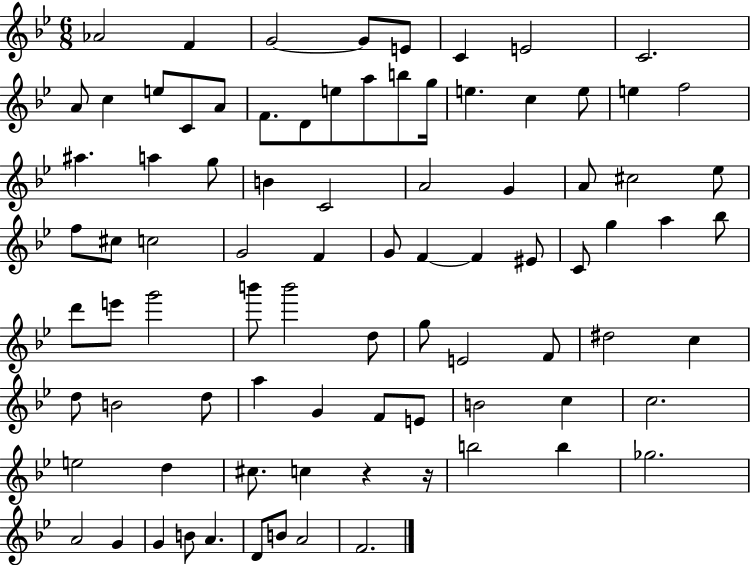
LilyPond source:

{
  \clef treble
  \numericTimeSignature
  \time 6/8
  \key bes \major
  aes'2 f'4 | g'2~ g'8 e'8 | c'4 e'2 | c'2. | \break a'8 c''4 e''8 c'8 a'8 | f'8. d'8 e''8 a''8 b''8 g''16 | e''4. c''4 e''8 | e''4 f''2 | \break ais''4. a''4 g''8 | b'4 c'2 | a'2 g'4 | a'8 cis''2 ees''8 | \break f''8 cis''8 c''2 | g'2 f'4 | g'8 f'4~ f'4 eis'8 | c'8 g''4 a''4 bes''8 | \break d'''8 e'''8 g'''2 | b'''8 b'''2 d''8 | g''8 e'2 f'8 | dis''2 c''4 | \break d''8 b'2 d''8 | a''4 g'4 f'8 e'8 | b'2 c''4 | c''2. | \break e''2 d''4 | cis''8. c''4 r4 r16 | b''2 b''4 | ges''2. | \break a'2 g'4 | g'4 b'8 a'4. | d'8 b'8 a'2 | f'2. | \break \bar "|."
}